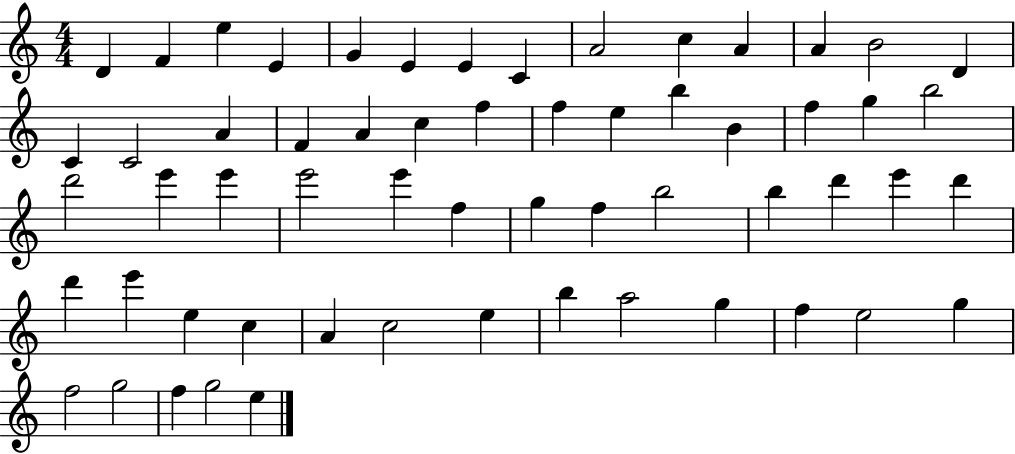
X:1
T:
M:4/4
L:1/8
K:C
D2 F2 e2 E2 | G2 E2 E2 C2 | A4 c2 A2 | A2 B4 D2 |
C2 C4 A2 | F2 A2 c2 f2 | f2 e2 b2 B2 | f2 g2 b4 |
d'4 e'2 e'2 | e'4 e'2 f2 | g2 f2 b4 | b2 d'2 e'2 d'2 |
d'2 e'2 e2 c2 | A2 c4 e2 | b2 a4 g2 | f2 e4 g2 |
f4 g4 | f2 g4 e2 |]